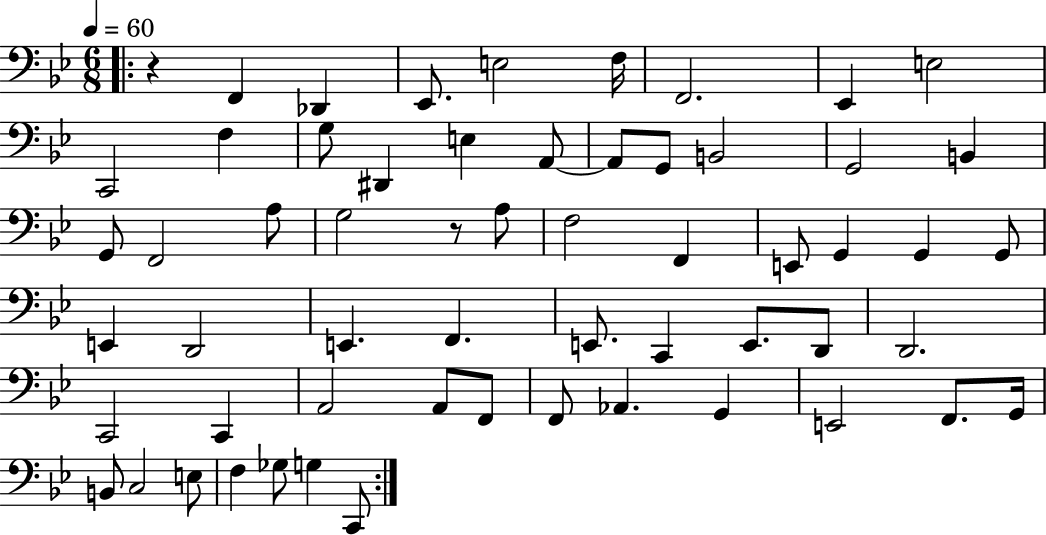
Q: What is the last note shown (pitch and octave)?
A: C2